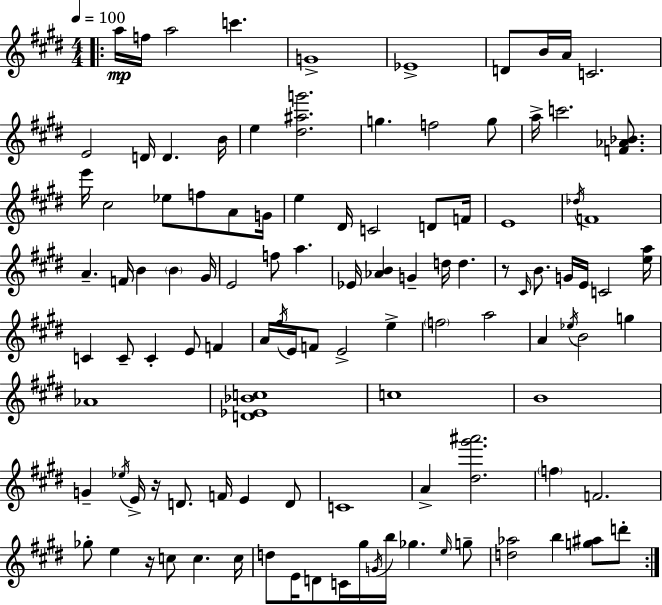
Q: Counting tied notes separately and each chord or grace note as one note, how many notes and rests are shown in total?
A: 110